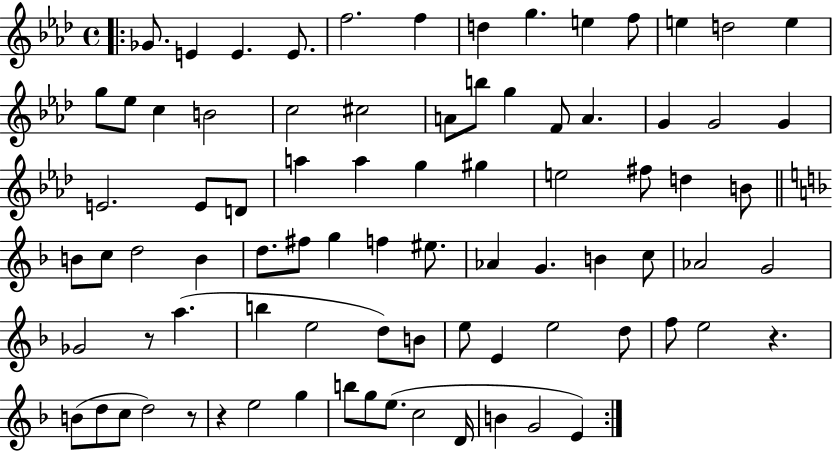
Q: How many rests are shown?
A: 4